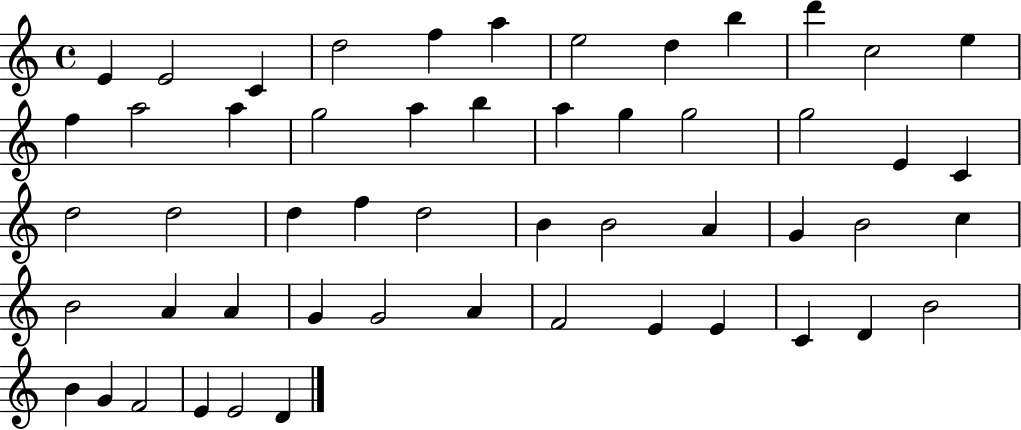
{
  \clef treble
  \time 4/4
  \defaultTimeSignature
  \key c \major
  e'4 e'2 c'4 | d''2 f''4 a''4 | e''2 d''4 b''4 | d'''4 c''2 e''4 | \break f''4 a''2 a''4 | g''2 a''4 b''4 | a''4 g''4 g''2 | g''2 e'4 c'4 | \break d''2 d''2 | d''4 f''4 d''2 | b'4 b'2 a'4 | g'4 b'2 c''4 | \break b'2 a'4 a'4 | g'4 g'2 a'4 | f'2 e'4 e'4 | c'4 d'4 b'2 | \break b'4 g'4 f'2 | e'4 e'2 d'4 | \bar "|."
}